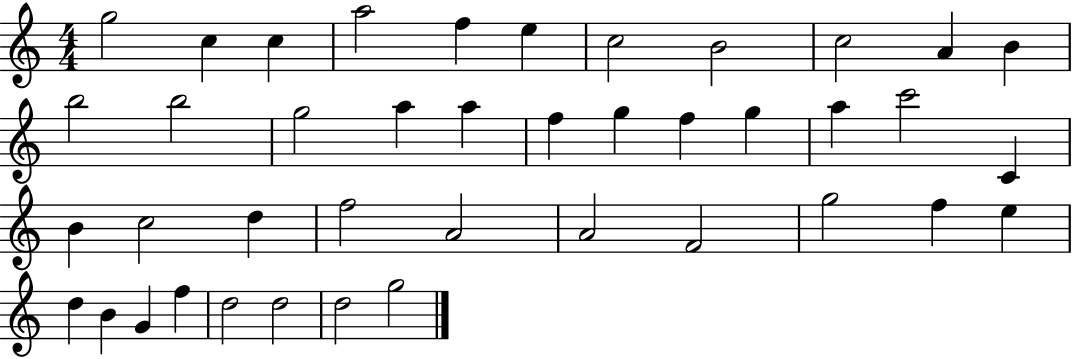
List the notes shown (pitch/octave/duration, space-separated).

G5/h C5/q C5/q A5/h F5/q E5/q C5/h B4/h C5/h A4/q B4/q B5/h B5/h G5/h A5/q A5/q F5/q G5/q F5/q G5/q A5/q C6/h C4/q B4/q C5/h D5/q F5/h A4/h A4/h F4/h G5/h F5/q E5/q D5/q B4/q G4/q F5/q D5/h D5/h D5/h G5/h